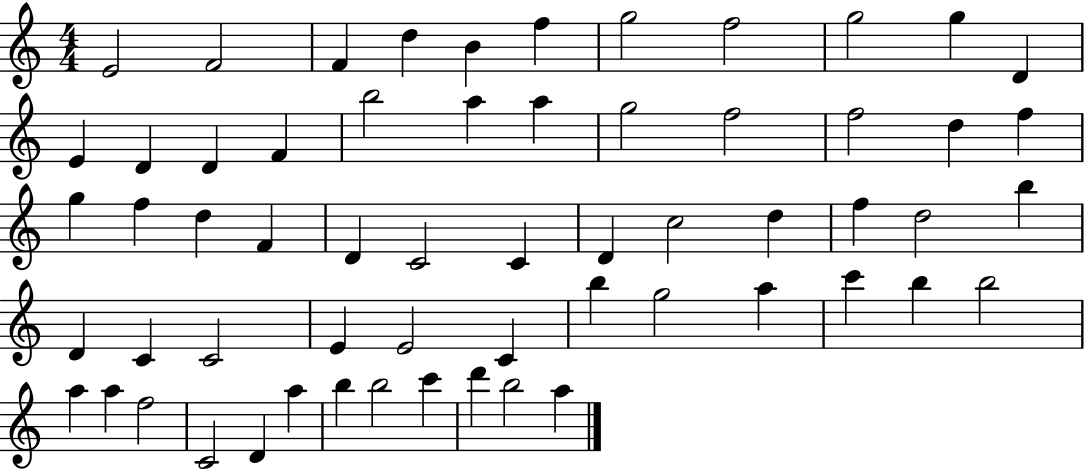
{
  \clef treble
  \numericTimeSignature
  \time 4/4
  \key c \major
  e'2 f'2 | f'4 d''4 b'4 f''4 | g''2 f''2 | g''2 g''4 d'4 | \break e'4 d'4 d'4 f'4 | b''2 a''4 a''4 | g''2 f''2 | f''2 d''4 f''4 | \break g''4 f''4 d''4 f'4 | d'4 c'2 c'4 | d'4 c''2 d''4 | f''4 d''2 b''4 | \break d'4 c'4 c'2 | e'4 e'2 c'4 | b''4 g''2 a''4 | c'''4 b''4 b''2 | \break a''4 a''4 f''2 | c'2 d'4 a''4 | b''4 b''2 c'''4 | d'''4 b''2 a''4 | \break \bar "|."
}